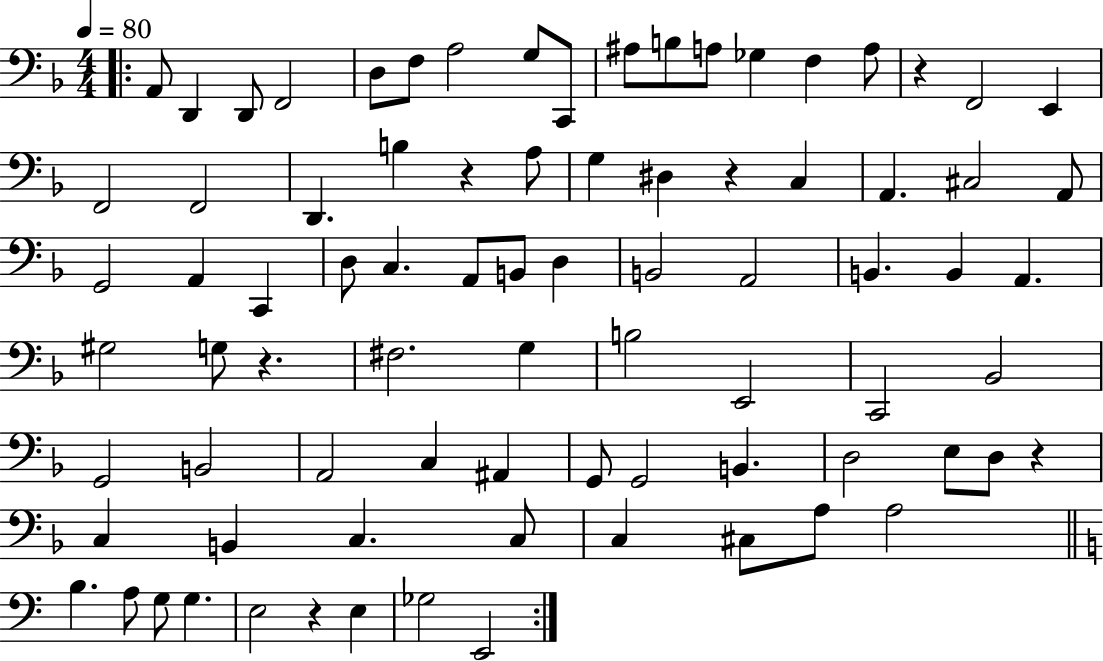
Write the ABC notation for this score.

X:1
T:
M:4/4
L:1/8
Q:1/4=80
K:F clef=bass
|: A,, D,,2 D,, F,,4 | D, F, A,4 G, C,, | ^A, =B, =A, _G,2 F,2 =A, | z2 F,,4 E,,2 |
F,,4 F,,4 | D,,3 =B,2 z2 A, | G,2 ^D,2 z2 C,2 | A,,3 ^C,4 A,, |
G,,4 A,,2 C,,2 | D, C,3 A,, =B,, D,2 | =B,,4 A,,4 | =B,,3 =B,,2 A,,3 |
^G,4 =G, z3 | ^F,6 G,2 | =B,4 E,,4 | C,,4 B,,4 |
G,,4 =B,,4 | A,,4 C,2 ^A,,2 | G,, G,,4 =B,,3 | D,4 E, D, z2 |
C,2 =B,,2 C,3 C, | C,2 ^C, A, A,4 ||
K:C clef=bass
B,3 A, G, G,3 | E,4 z2 E,2 | _G,4 E,,4 :|